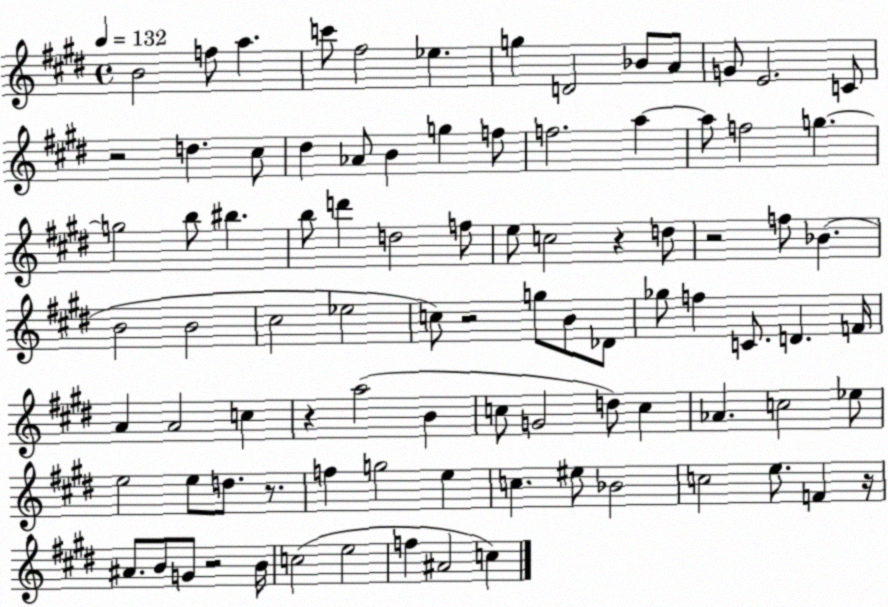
X:1
T:
M:C
L:1/8
Q:1/4=132
K:E
B4 =f a3 | =c' f4 _e3 | =g2 =D4 _B A | =G E6 =C |
z4 =d3 c | d2 _A B2 =g2 =f | =f6 a2- | a =f4 =g3- |
=g4 b ^b3 | b =d'2 =d4 =f | e =c4 z2 =d | z4 =f (_B3 |
B4 B4 | c4 _e4 | =c) z4 =g B _D | _g =f2 =C3/2 =D3 =F/2 |
A2 A4 =c2 | z2 (a4 B2 | =c =G4 =d) =c2 | _A3 =c4 _e |
e4 e =d3/2 z3/2 | =f2 =g4 e2 | =c3 ^e _B4 | =c4 e3/2 =F2 z/2 |
^A3/2 B =G z4 B/2 | (=c4 e4 | =f2 ^A4 =c2) |]